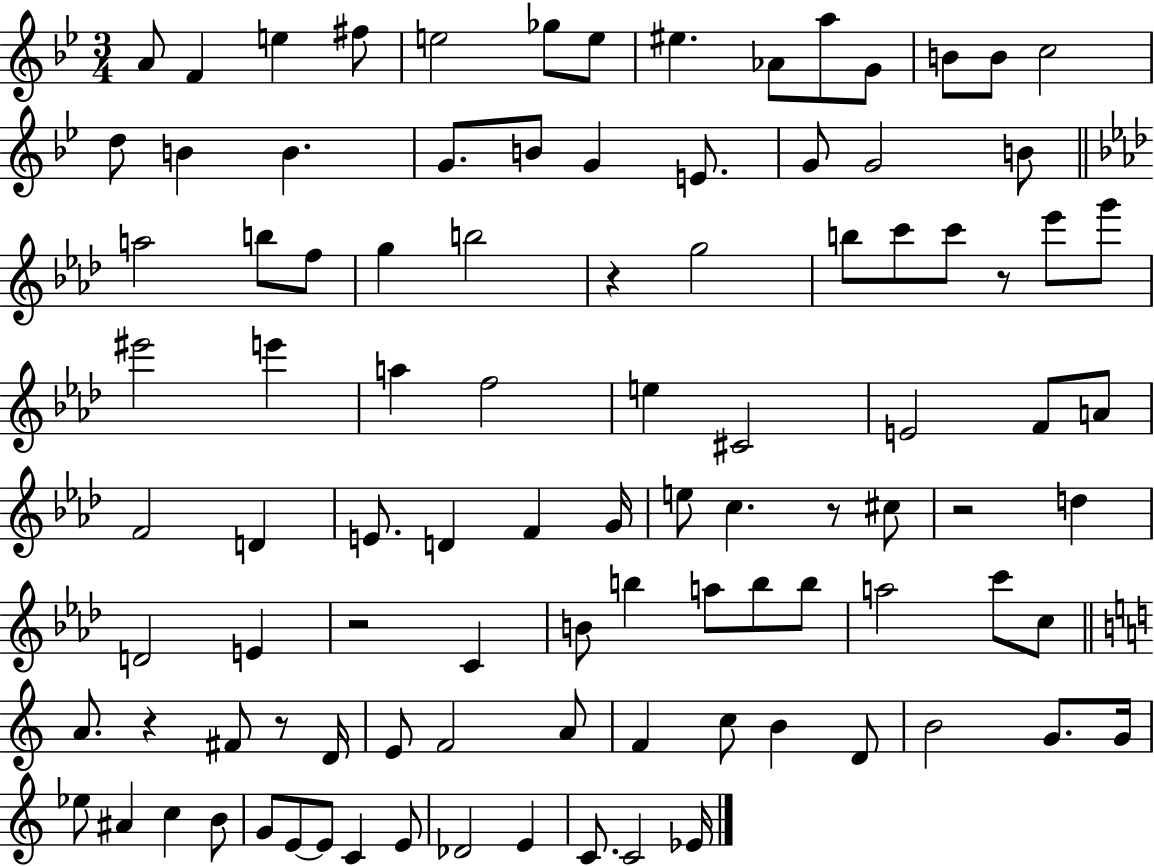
A4/e F4/q E5/q F#5/e E5/h Gb5/e E5/e E#5/q. Ab4/e A5/e G4/e B4/e B4/e C5/h D5/e B4/q B4/q. G4/e. B4/e G4/q E4/e. G4/e G4/h B4/e A5/h B5/e F5/e G5/q B5/h R/q G5/h B5/e C6/e C6/e R/e Eb6/e G6/e E#6/h E6/q A5/q F5/h E5/q C#4/h E4/h F4/e A4/e F4/h D4/q E4/e. D4/q F4/q G4/s E5/e C5/q. R/e C#5/e R/h D5/q D4/h E4/q R/h C4/q B4/e B5/q A5/e B5/e B5/e A5/h C6/e C5/e A4/e. R/q F#4/e R/e D4/s E4/e F4/h A4/e F4/q C5/e B4/q D4/e B4/h G4/e. G4/s Eb5/e A#4/q C5/q B4/e G4/e E4/e E4/e C4/q E4/e Db4/h E4/q C4/e. C4/h Eb4/s